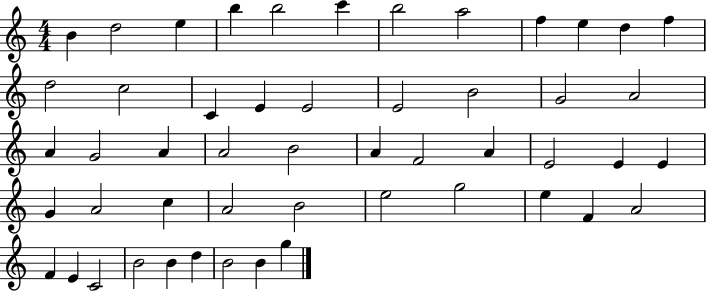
X:1
T:
M:4/4
L:1/8
K:C
B2 d4 e2 | b2 b4 c'2 | b4 a4 | f2 e2 d2 f2 |
d4 c4 | C2 E2 E4 | E4 B4 | G4 A4 |
A2 G4 A2 | A4 B4 | A2 F4 A2 | E4 E2 E2 |
G2 A4 c2 | A4 B4 | e4 g4 | e2 F2 A4 |
F2 E2 C4 | B4 B2 d2 | B4 B2 g2 |]